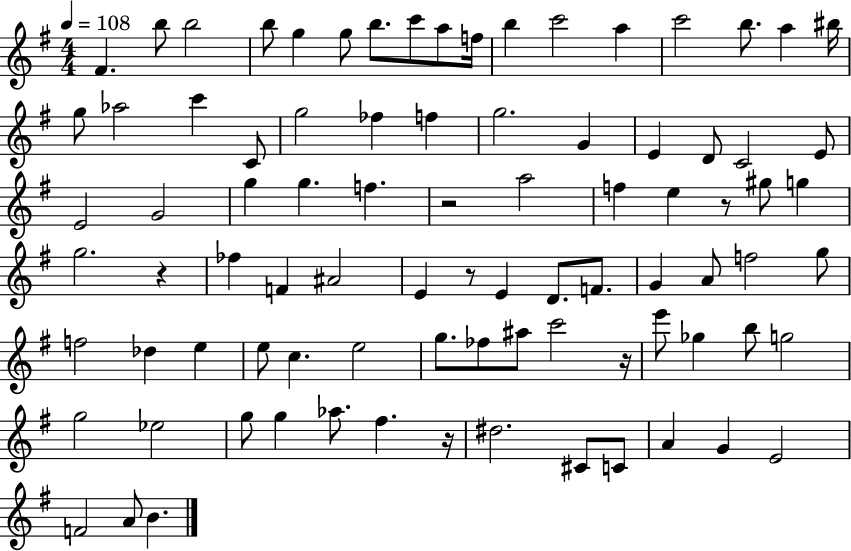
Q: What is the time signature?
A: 4/4